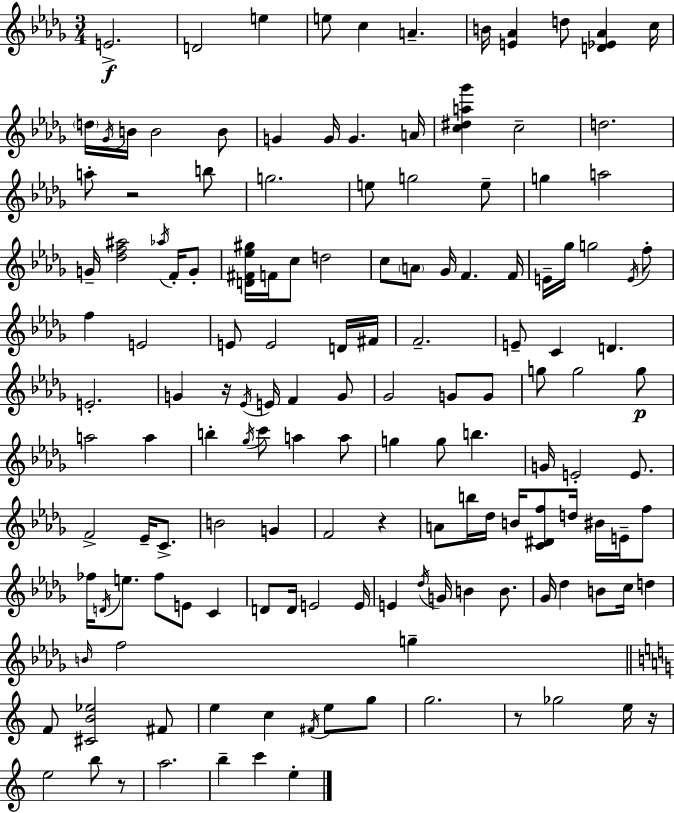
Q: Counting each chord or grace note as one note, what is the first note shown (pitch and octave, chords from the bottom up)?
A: E4